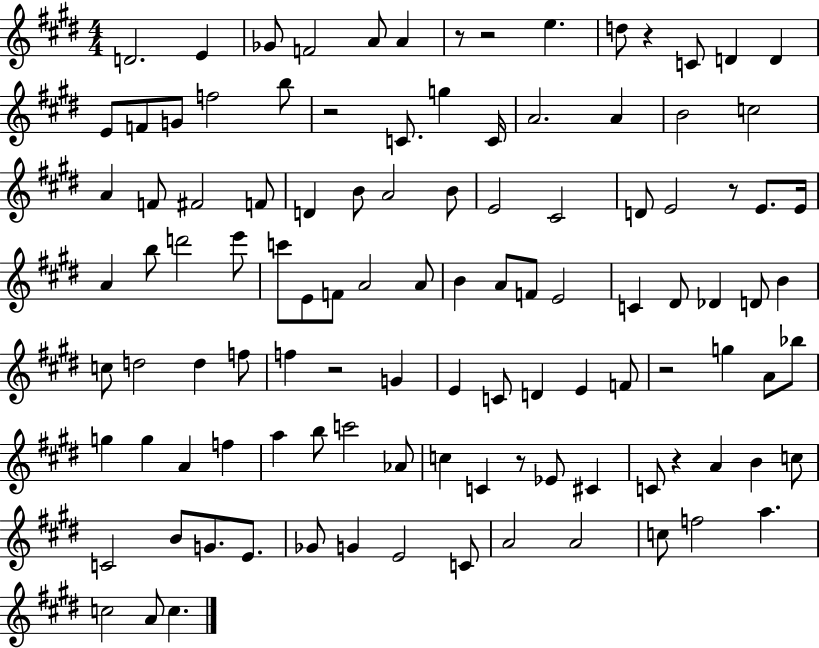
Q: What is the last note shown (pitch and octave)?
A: C5